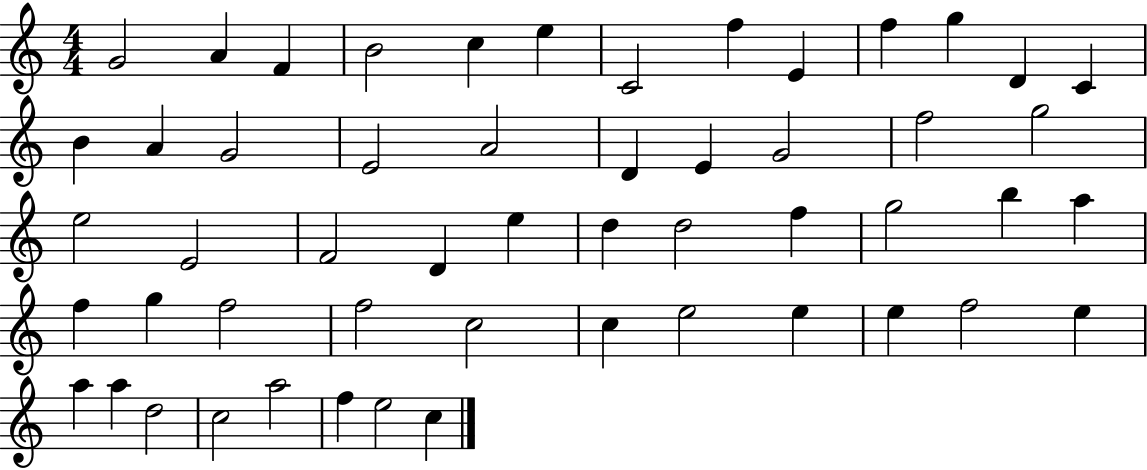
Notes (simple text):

G4/h A4/q F4/q B4/h C5/q E5/q C4/h F5/q E4/q F5/q G5/q D4/q C4/q B4/q A4/q G4/h E4/h A4/h D4/q E4/q G4/h F5/h G5/h E5/h E4/h F4/h D4/q E5/q D5/q D5/h F5/q G5/h B5/q A5/q F5/q G5/q F5/h F5/h C5/h C5/q E5/h E5/q E5/q F5/h E5/q A5/q A5/q D5/h C5/h A5/h F5/q E5/h C5/q